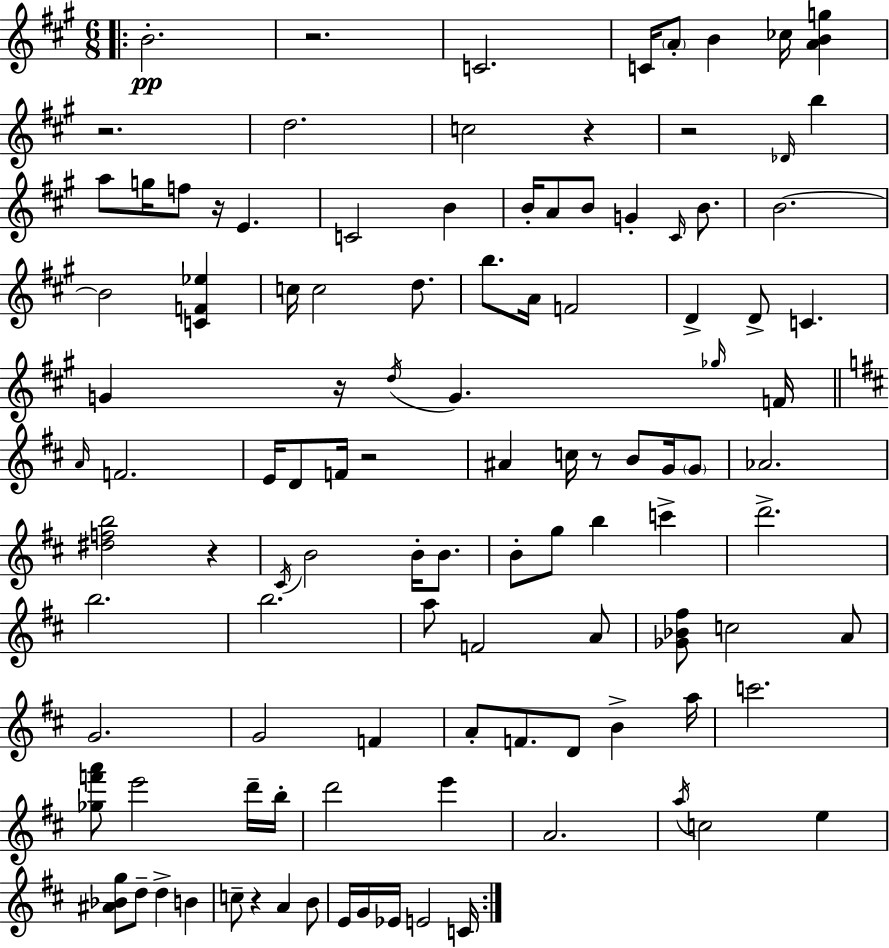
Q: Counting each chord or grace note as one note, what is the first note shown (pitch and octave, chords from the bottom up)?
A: B4